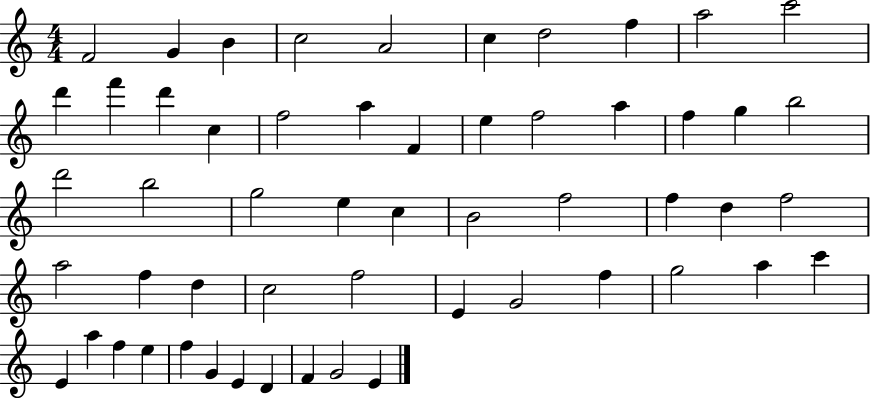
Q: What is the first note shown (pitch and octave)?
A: F4